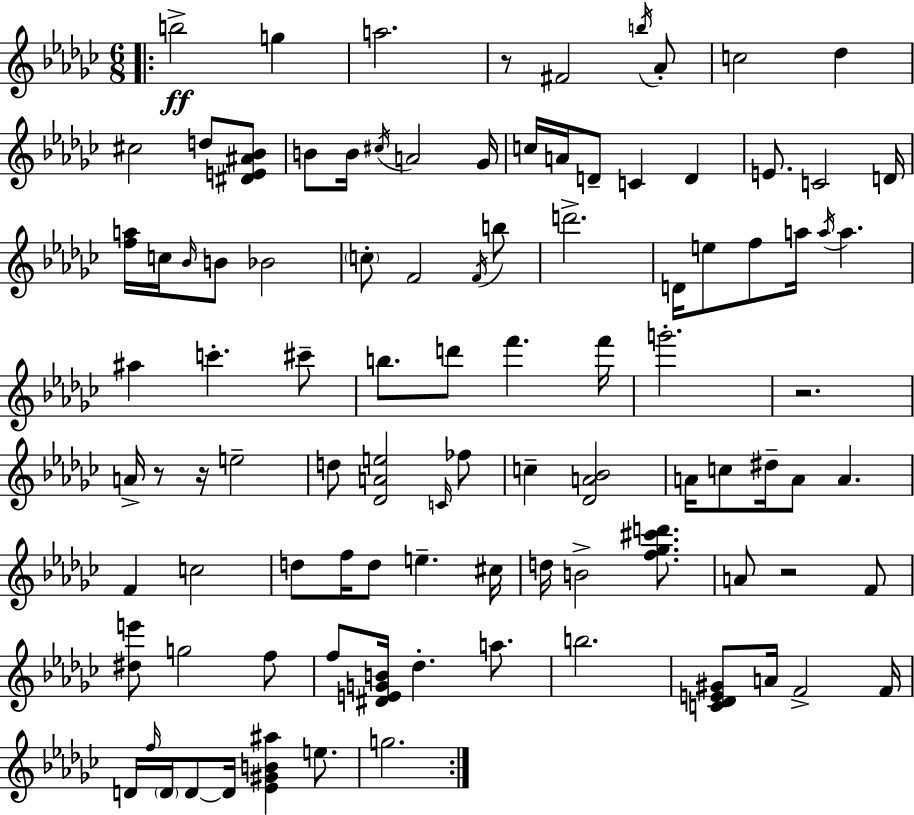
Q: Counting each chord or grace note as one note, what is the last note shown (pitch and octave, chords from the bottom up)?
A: G5